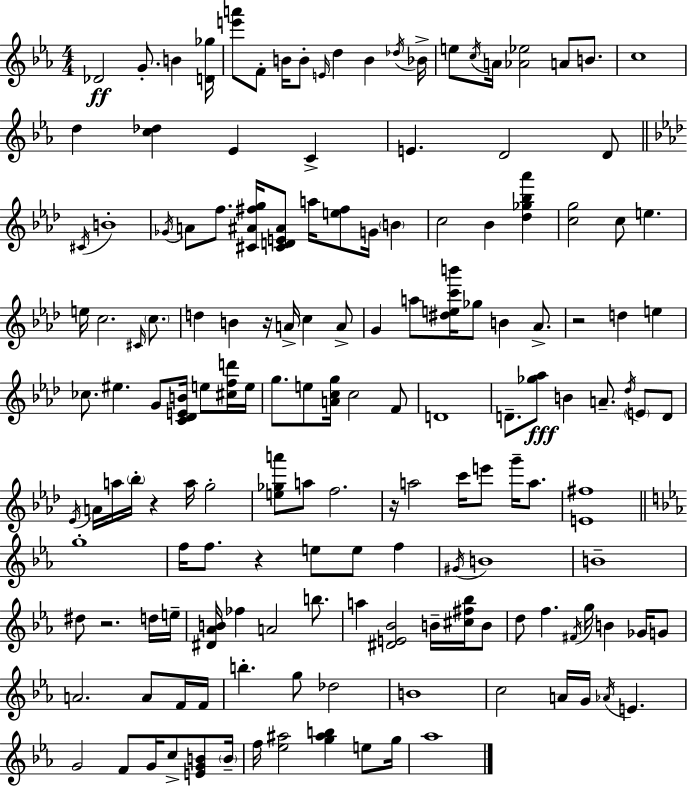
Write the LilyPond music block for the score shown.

{
  \clef treble
  \numericTimeSignature
  \time 4/4
  \key ees \major
  des'2\ff g'8.-. b'4 <d' ges''>16 | <e''' a'''>8 f'8-. b'16 b'8-. \grace { e'16 } d''4 b'4 \acciaccatura { des''16 } bes'16-> | e''8 \acciaccatura { c''16 } a'16 <aes' ees''>2 a'8 b'8. | c''1 | \break d''4 <c'' des''>4 ees'4 c'4-> | e'4. d'2 d'8 | \bar "||" \break \key aes \major \acciaccatura { cis'16 } b'1-. | \acciaccatura { ges'16 } a'8 f''8. <cis' ais' fis'' g''>16 <cis' d' e' ais'>8 a''16 <e'' fis''>8 g'16 \parenthesize b'4 | c''2 bes'4 <des'' ges'' bes'' aes'''>4 | <c'' g''>2 c''8 e''4. | \break e''16 c''2. \grace { cis'16 } \parenthesize c''8. | d''4 b'4 r16 a'16-> c''4 a'8-> | g'4 a''8 <dis'' e'' c''' b'''>16 ges''8 b'4 aes'8.-> | r2 d''4 e''4 | \break ces''8. eis''4. g'8 <c' des' e' b'>16 e''8 <cis'' f'' d'''>16 e''16 | g''8. e''8 <a' c'' g''>16 c''2 f'8 | d'1 | d'8.-- <ges'' aes''>8\fff b'4 a'8.-- \acciaccatura { des''16 } \parenthesize e'8 d'8 | \break \acciaccatura { ees'16 } a'16 a''16 \parenthesize bes''16-. r4 a''16 g''2-. | <e'' ges'' a'''>8 a''8 f''2. | r16 a''2 c'''16 e'''8 g'''16-- a''8. | <e' fis''>1 | \break \bar "||" \break \key ees \major g''1-. | f''16 f''8. r4 e''8 e''8 f''4 | \acciaccatura { gis'16 } b'1 | b'1-- | \break dis''8 r2. d''16 e''16-- | <dis' aes' b'>16 fes''4 a'2 b''8. | a''4 <dis' e' bes'>2 b'16-- <cis'' fis'' bes''>16 b'8 | d''8 f''4. \acciaccatura { fis'16 } g''16 b'4 ges'16 g'8 | \break a'2. a'8 f'16 f'16 | b''4.-. g''8 des''2 | b'1 | c''2 a'16 g'16 \acciaccatura { aes'16 } e'4. | \break g'2 f'8 g'16 c''8-> <e' g' b'>8 \parenthesize b'16-- | f''16 <ees'' ais''>2 <g'' ais'' b''>4 e''8 g''16 | aes''1 | \bar "|."
}